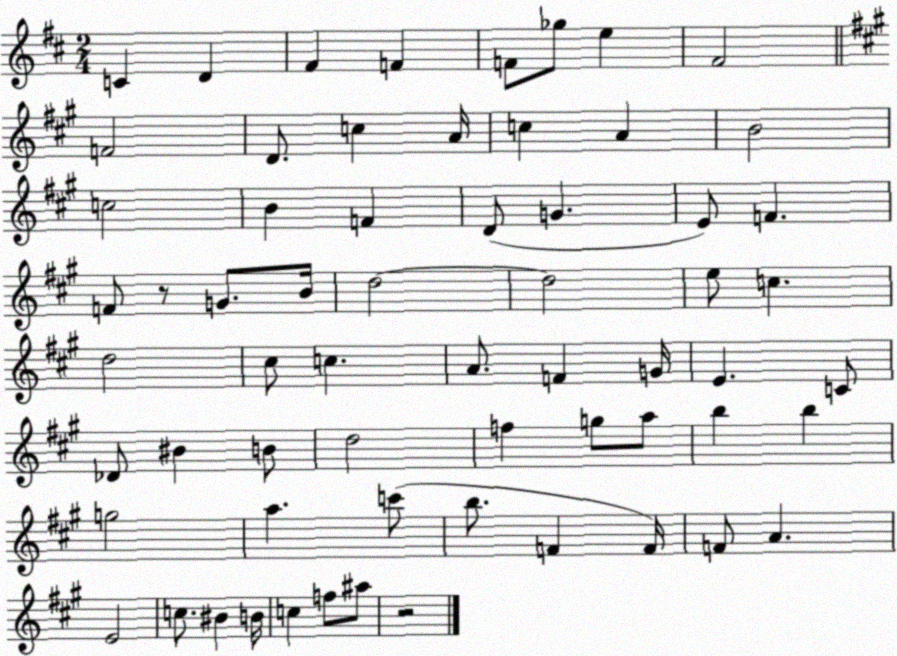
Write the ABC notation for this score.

X:1
T:
M:2/4
L:1/8
K:D
=C2 D2 | F2 =F2 | =F _g e2 | F4 ||
K:A
=F4 | D3/2 =c2 A/2 | =c2 A2 | B4 |
=c4 | B2 =F2 | (D =G3 | E) =F3 |
=F z =G3/2 B/2 | d4- | d4 | e =c3 |
d4 | c =c3 | A3/2 =F2 =G/2 | E3 =C |
_D ^B2 =B | d4 | =f2 =g a | b2 b2 |
=g4 | a3 (=c' | b3/2 =F2 =F/2) | =F A3 |
E4 | =c3/2 ^B2 =B/2 | =c2 =f ^a | z4 |]